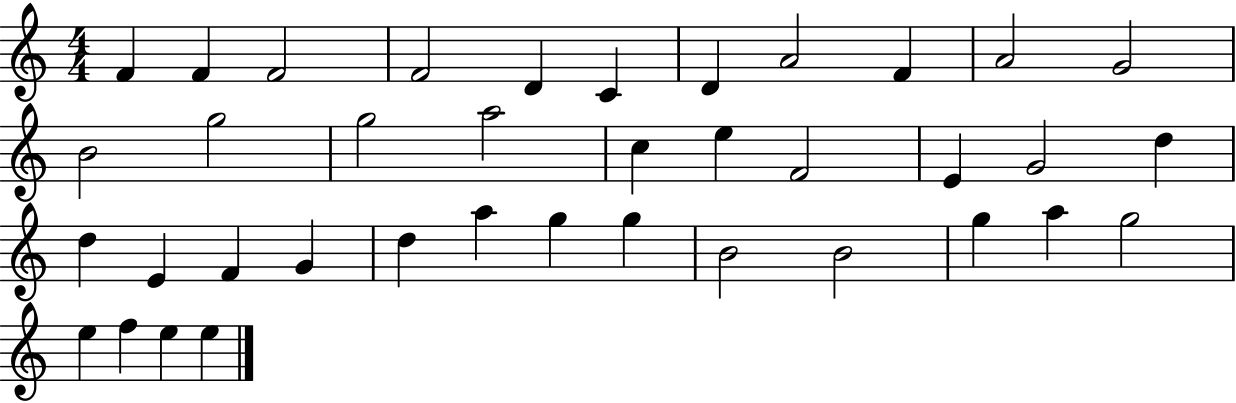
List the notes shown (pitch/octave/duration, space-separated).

F4/q F4/q F4/h F4/h D4/q C4/q D4/q A4/h F4/q A4/h G4/h B4/h G5/h G5/h A5/h C5/q E5/q F4/h E4/q G4/h D5/q D5/q E4/q F4/q G4/q D5/q A5/q G5/q G5/q B4/h B4/h G5/q A5/q G5/h E5/q F5/q E5/q E5/q